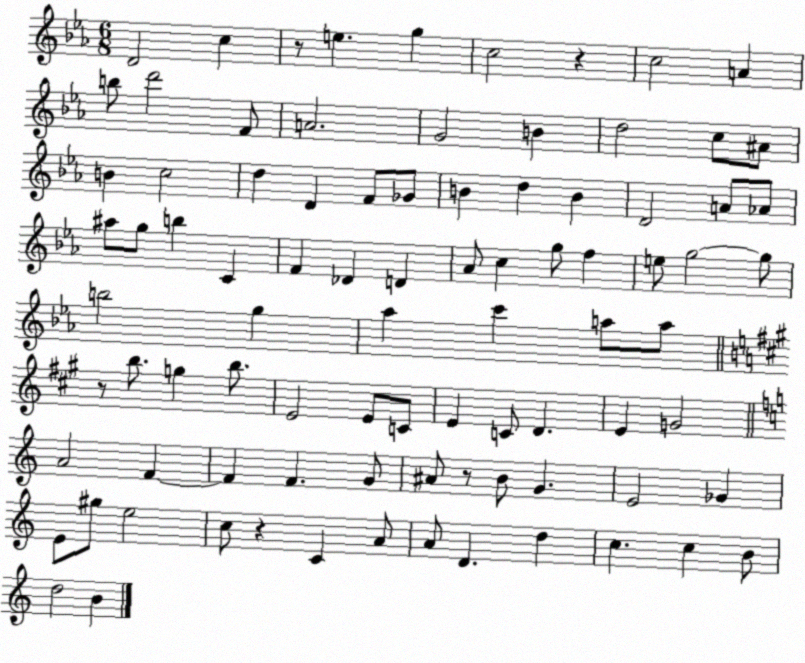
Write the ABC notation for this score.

X:1
T:
M:6/8
L:1/8
K:Eb
D4 c2 | z =e3 g2 | c4 z2 | c4 =A2 |
=b d'4 F | =A6 | G4 =B2 | d4 c ^A |
=B2 c4 | d2 D2 F _G | =B2 d2 =B2 | D4 =A _A |
^a g =b2 C2 | F2 _D2 =D2 | A c2 g f2 | =e g4- g |
=b4 g2 | a2 c'2 =a =a ||
K:A
z b3/2 =g2 b3/2 | E4 E =C | E2 =C D3 | E2 =G4 ||
K:C
A4 F2- | F2 F3 G | ^A z B G3 | E4 _G2 |
E ^g e4 | c z2 C2 A | A D3 d2 | c3 c2 B |
d4 B2 |]